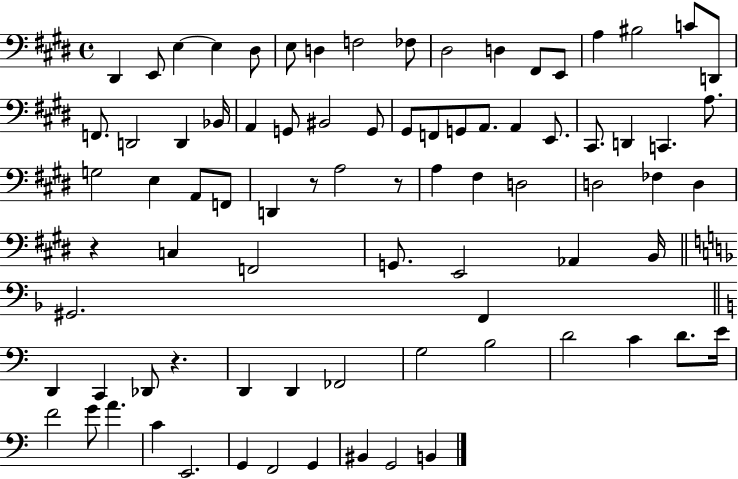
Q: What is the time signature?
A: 4/4